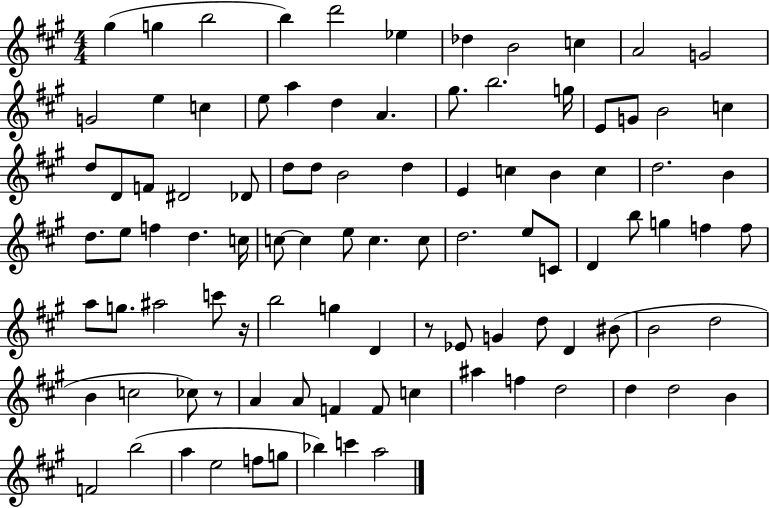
G#5/q G5/q B5/h B5/q D6/h Eb5/q Db5/q B4/h C5/q A4/h G4/h G4/h E5/q C5/q E5/e A5/q D5/q A4/q. G#5/e. B5/h. G5/s E4/e G4/e B4/h C5/q D5/e D4/e F4/e D#4/h Db4/e D5/e D5/e B4/h D5/q E4/q C5/q B4/q C5/q D5/h. B4/q D5/e. E5/e F5/q D5/q. C5/s C5/e C5/q E5/e C5/q. C5/e D5/h. E5/e C4/e D4/q B5/e G5/q F5/q F5/e A5/e G5/e. A#5/h C6/e R/s B5/h G5/q D4/q R/e Eb4/e G4/q D5/e D4/q B#4/e B4/h D5/h B4/q C5/h Cb5/e R/e A4/q A4/e F4/q F4/e C5/q A#5/q F5/q D5/h D5/q D5/h B4/q F4/h B5/h A5/q E5/h F5/e G5/e Bb5/q C6/q A5/h